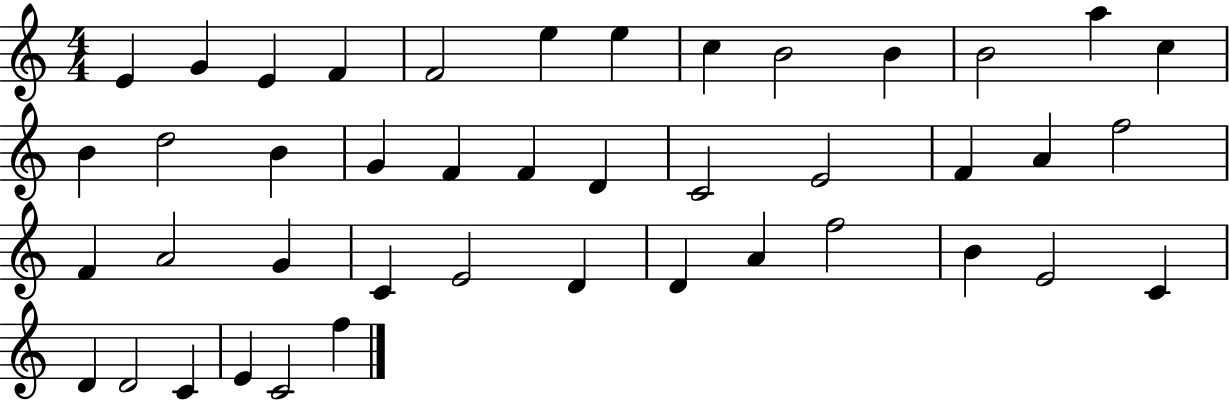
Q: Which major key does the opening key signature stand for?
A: C major